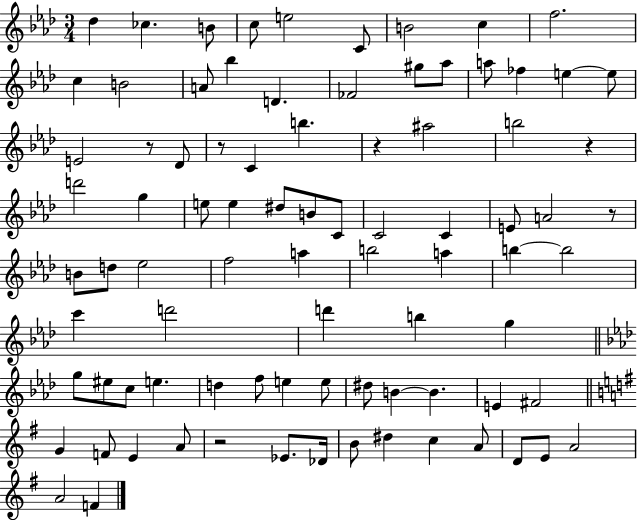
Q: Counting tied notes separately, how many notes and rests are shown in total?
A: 86